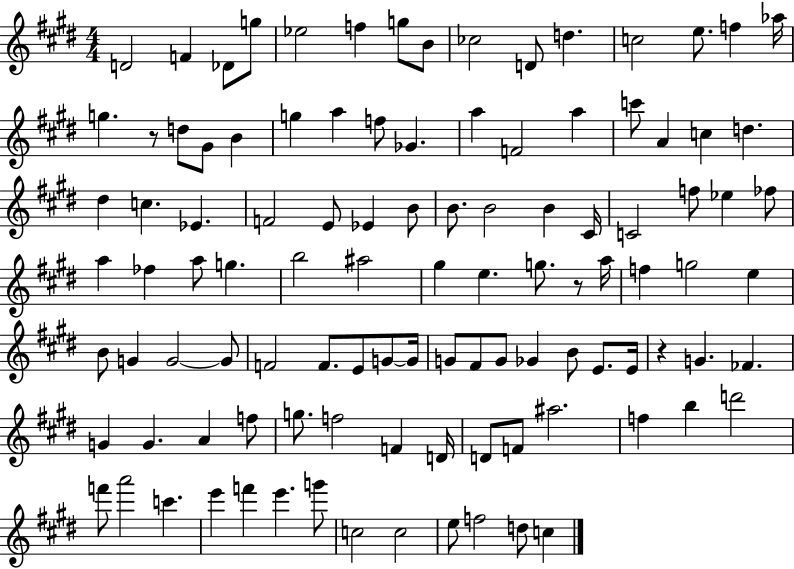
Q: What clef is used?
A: treble